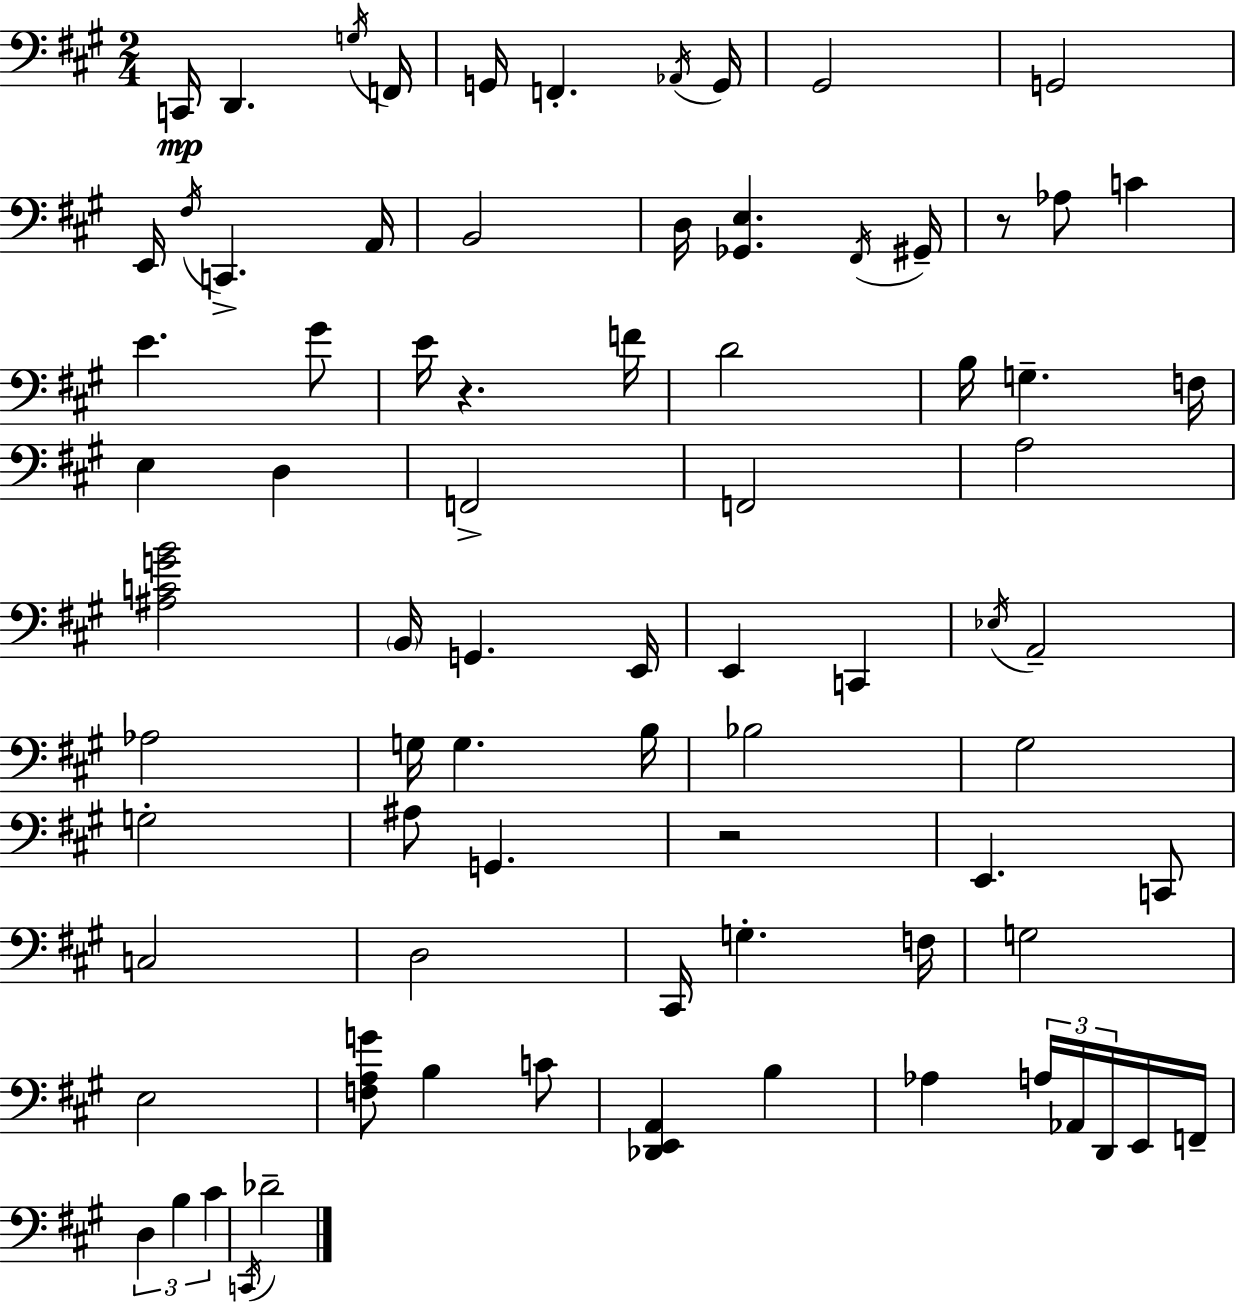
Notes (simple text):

C2/s D2/q. {G3/s} F2/s G2/s F2/q. {Ab2/s} G2/s G#2/h G2/h E2/s {F#3/s} C2/q. A2/s B2/h D3/s [Gb2,E3]/q. {F#2/s} G#2/s R/e Ab3/e C4/q E4/q. G#4/e E4/s R/q. F4/s D4/h B3/s G3/q. F3/s E3/q D3/q F2/h F2/h A3/h [A#3,C4,G4,B4]/h B2/s G2/q. E2/s E2/q C2/q {Eb3/s} A2/h Ab3/h G3/s G3/q. B3/s Bb3/h G#3/h G3/h A#3/e G2/q. R/h E2/q. C2/e C3/h D3/h C#2/s G3/q. F3/s G3/h E3/h [F3,A3,G4]/e B3/q C4/e [Db2,E2,A2]/q B3/q Ab3/q 3(A3/s Ab2/s D2/s) E2/s F2/s 3(D3/q B3/q C#4/q) {C2/s} Db4/h